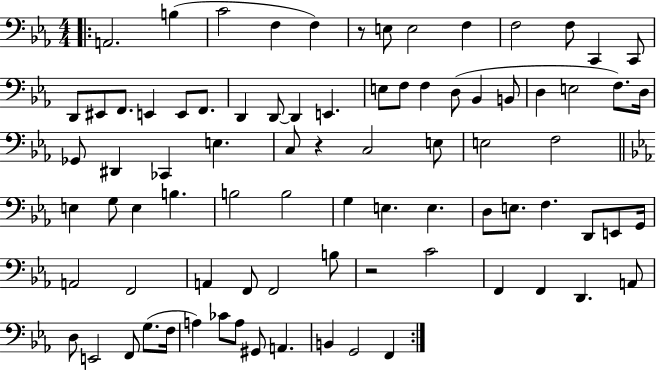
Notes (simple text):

A2/h. B3/q C4/h F3/q F3/q R/e E3/e E3/h F3/q F3/h F3/e C2/q C2/e D2/e E#2/e F2/e. E2/q E2/e F2/e. D2/q D2/e D2/q E2/q. E3/e F3/e F3/q D3/e Bb2/q B2/e D3/q E3/h F3/e. D3/s Gb2/e D#2/q Cb2/q E3/q. C3/e R/q C3/h E3/e E3/h F3/h E3/q G3/e E3/q B3/q. B3/h B3/h G3/q E3/q. E3/q. D3/e E3/e. F3/q. D2/e E2/e G2/s A2/h F2/h A2/q F2/e F2/h B3/e R/h C4/h F2/q F2/q D2/q. A2/e D3/e E2/h F2/e G3/e. F3/s A3/q Cb4/e A3/e G#2/e A2/q. B2/q G2/h F2/q